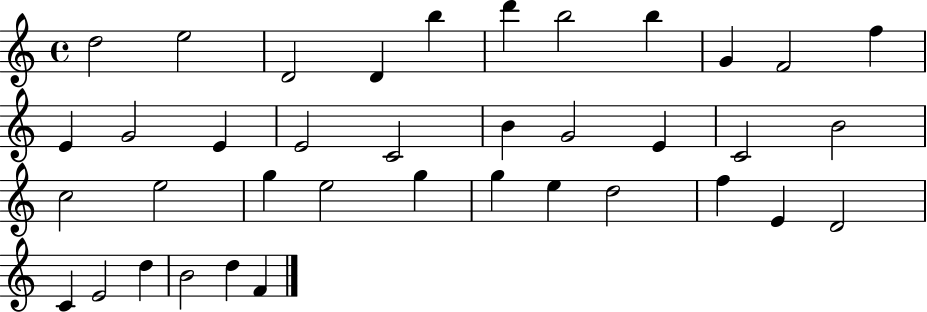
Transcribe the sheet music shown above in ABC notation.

X:1
T:
M:C
L:1/8
K:C
d4 e4 | D4 D2 b2 | d'2 b4 b2 | G2 F4 f2 |
E2 G4 E2 | E4 C4 | B2 G4 E2 | C4 B4 |
c4 e4 | g2 e4 g2 | g2 e2 d4 | f2 E2 D4 |
C2 E4 d2 | B4 d2 F2 |]